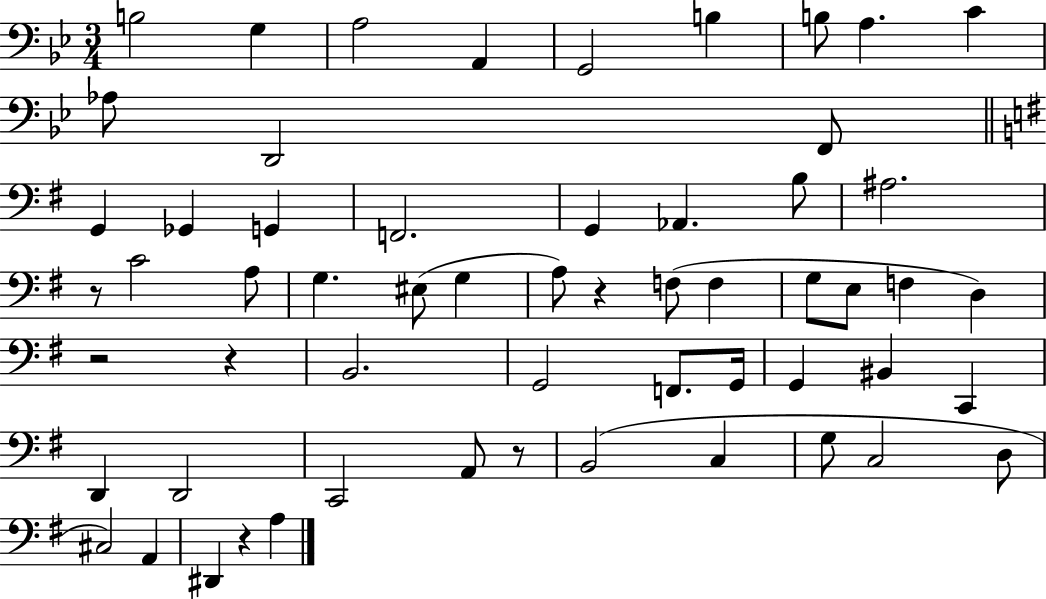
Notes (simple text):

B3/h G3/q A3/h A2/q G2/h B3/q B3/e A3/q. C4/q Ab3/e D2/h F2/e G2/q Gb2/q G2/q F2/h. G2/q Ab2/q. B3/e A#3/h. R/e C4/h A3/e G3/q. E#3/e G3/q A3/e R/q F3/e F3/q G3/e E3/e F3/q D3/q R/h R/q B2/h. G2/h F2/e. G2/s G2/q B#2/q C2/q D2/q D2/h C2/h A2/e R/e B2/h C3/q G3/e C3/h D3/e C#3/h A2/q D#2/q R/q A3/q